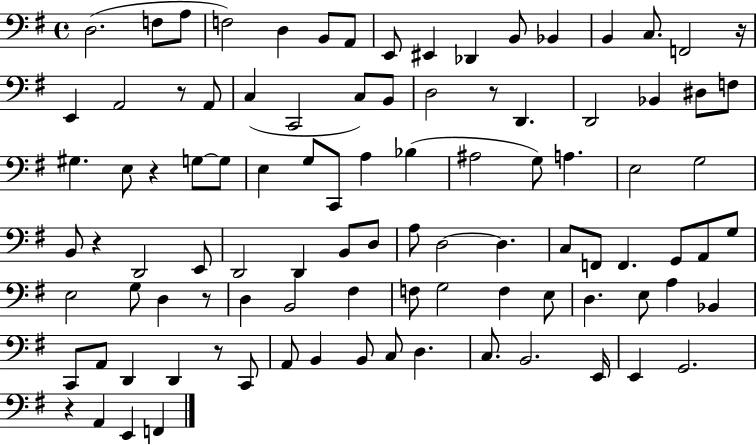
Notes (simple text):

D3/h. F3/e A3/e F3/h D3/q B2/e A2/e E2/e E#2/q Db2/q B2/e Bb2/q B2/q C3/e. F2/h R/s E2/q A2/h R/e A2/e C3/q C2/h C3/e B2/e D3/h R/e D2/q. D2/h Bb2/q D#3/e F3/e G#3/q. E3/e R/q G3/e G3/e E3/q G3/e C2/e A3/q Bb3/q A#3/h G3/e A3/q. E3/h G3/h B2/e R/q D2/h E2/e D2/h D2/q B2/e D3/e A3/e D3/h D3/q. C3/e F2/e F2/q. G2/e A2/e G3/e E3/h G3/e D3/q R/e D3/q B2/h F#3/q F3/e G3/h F3/q E3/e D3/q. E3/e A3/q Bb2/q C2/e A2/e D2/q D2/q R/e C2/e A2/e B2/q B2/e C3/e D3/q. C3/e. B2/h. E2/s E2/q G2/h. R/q A2/q E2/q F2/q